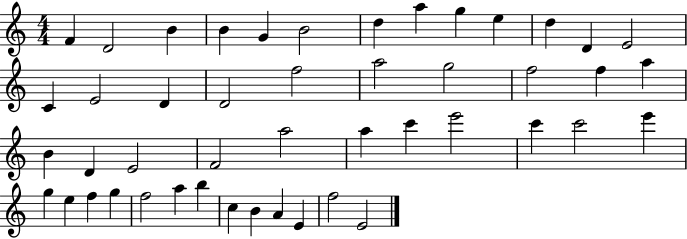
X:1
T:
M:4/4
L:1/8
K:C
F2 D4 B2 | B2 G2 B4 | d2 a2 g2 e2 | d2 D2 E4 |
C2 E4 D2 | D4 f4 | a4 g4 | f4 f2 a2 |
B2 D2 E4 | F4 a4 | a2 c'2 e'4 | c'2 c'4 e'2 |
g2 e2 f2 g2 | f4 a2 b2 | c2 B2 A2 E2 | f4 E4 |]